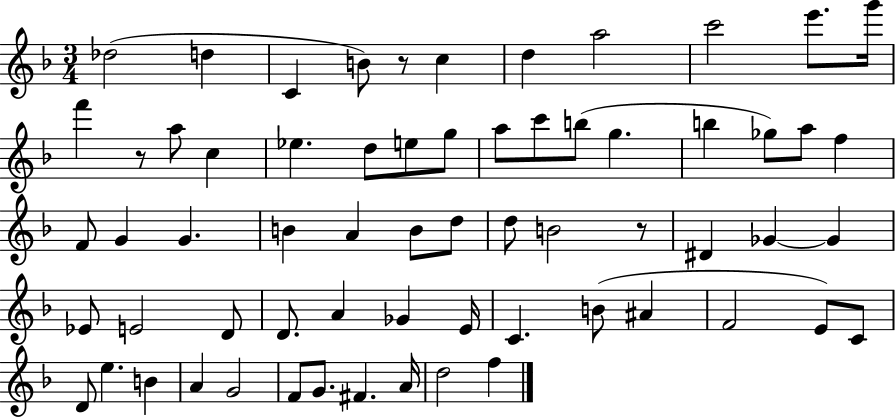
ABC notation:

X:1
T:
M:3/4
L:1/8
K:F
(_d4 =d2 | C2 =B) z c2 | d2 a4 | c'4 e'3/2 g'/2 |
f'2 z a c2 | _e3 d =e g | a c' (=b g3 | =b2 _g) a f2 |
F G2 G3 | =B2 A2 =B d | d =B4 z | ^D2 _G2- _G2 |
_E =E4 D | D3/2 A2 _G2 E/2 | C3 (=B ^A2 | F4 E) C |
D e3 =B2 | A2 G4 | F G3/2 ^F3 A/2 | d4 f2 |]